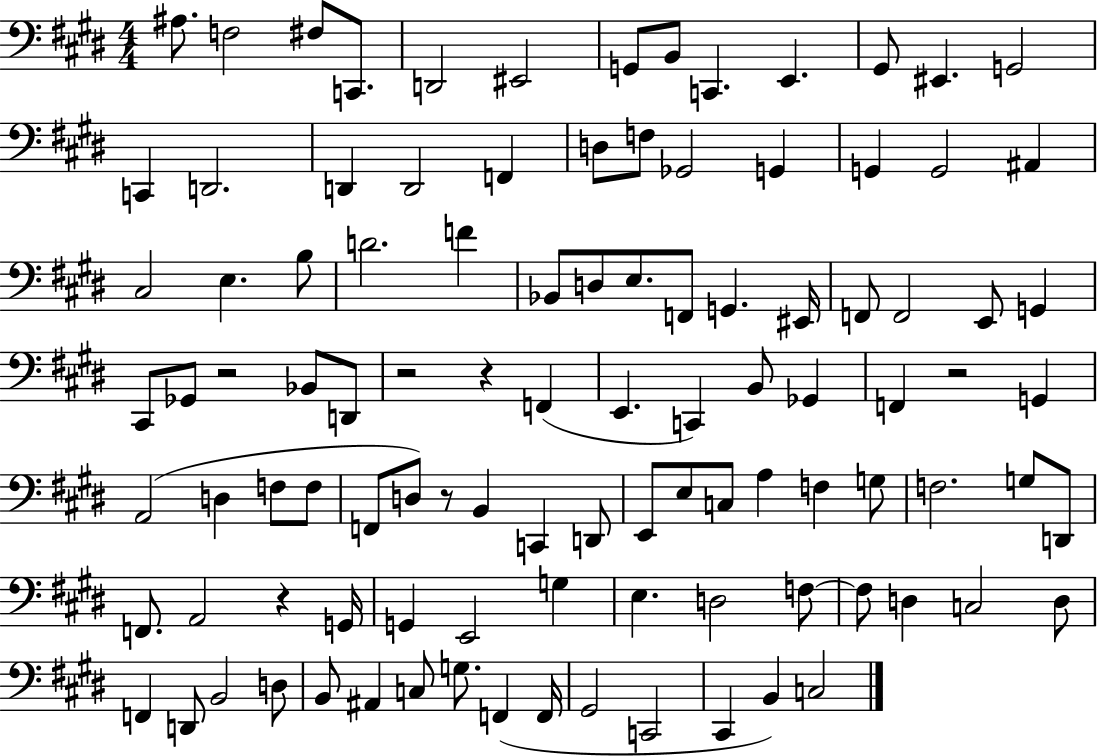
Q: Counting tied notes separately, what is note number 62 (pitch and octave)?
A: E3